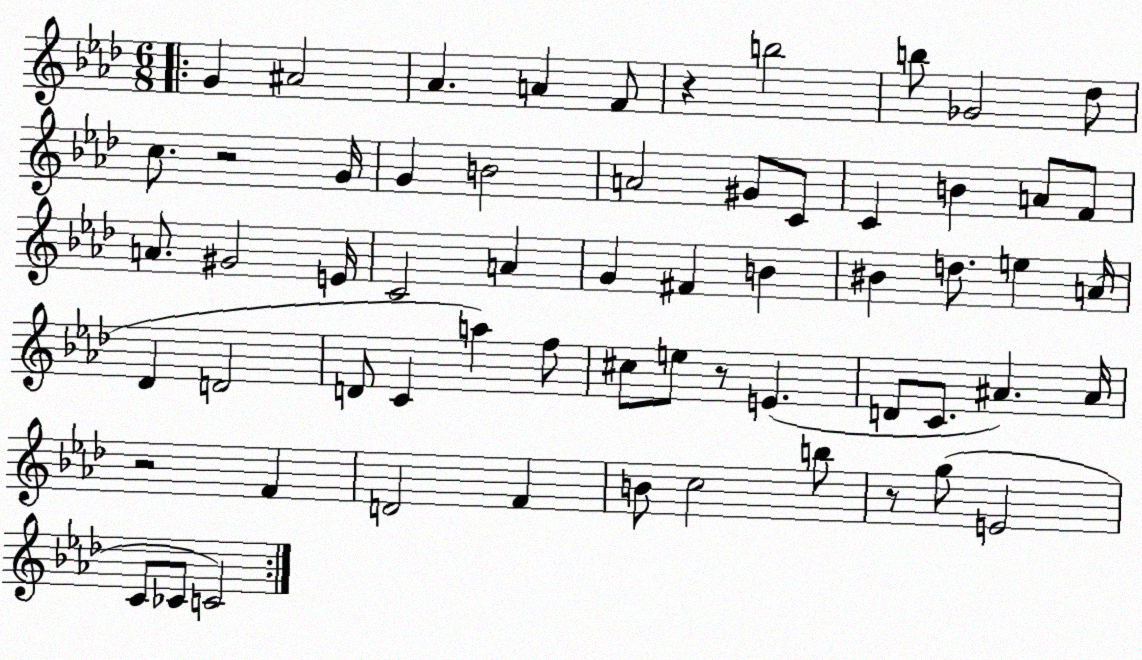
X:1
T:
M:6/8
L:1/8
K:Ab
|: G2 ^A4 | A3 =A2 F | z2 =b4 | =b _G4 d |
c3/2 z4 G/2 | G2 =B4 | =A4 ^G C | C2 =B2 =A F |
=A3/2 ^G4 =E/2 | C4 =A2 | G2 ^F2 =B2 | ^B2 =d3/2 =e2 (=A/2 |
D2 =D4 | =D C2 =a2) f | ^c =e z (=E3 | =D C3/2 ^A3) ^A/2 |
z4 F2 | =D4 F2 | =B c4 =b | z (g =E4 |
C _C =C4) :|